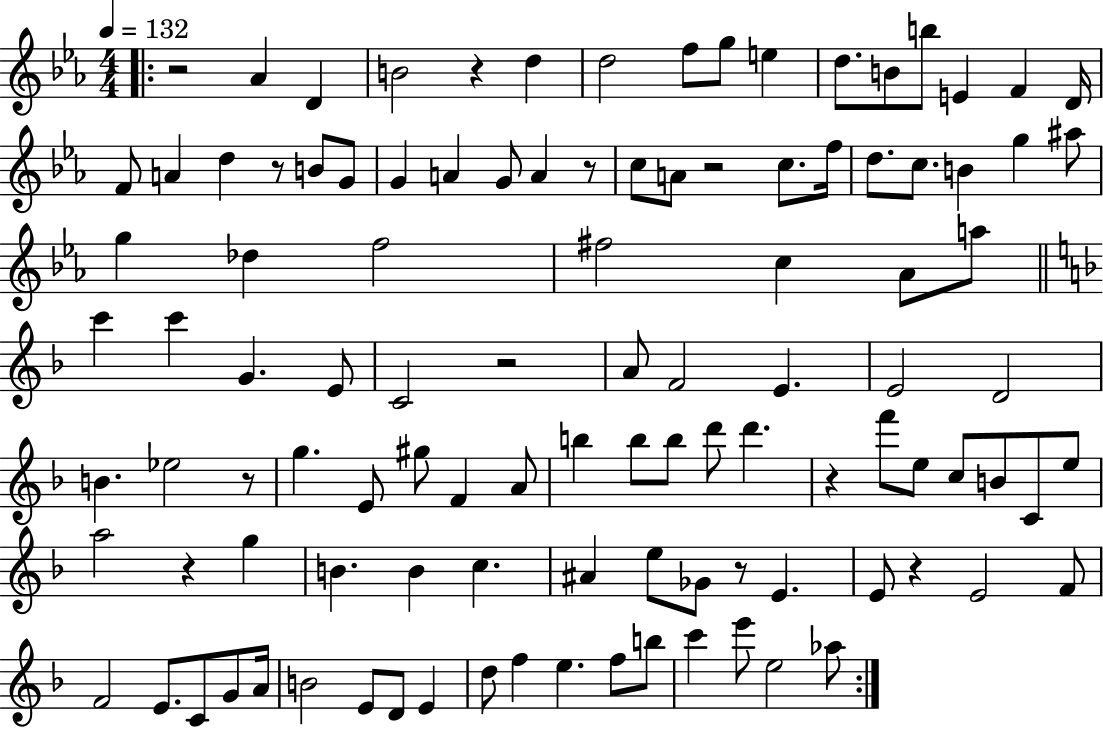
{
  \clef treble
  \numericTimeSignature
  \time 4/4
  \key ees \major
  \tempo 4 = 132
  \repeat volta 2 { \bar ".|:" r2 aes'4 d'4 | b'2 r4 d''4 | d''2 f''8 g''8 e''4 | d''8. b'8 b''8 e'4 f'4 d'16 | \break f'8 a'4 d''4 r8 b'8 g'8 | g'4 a'4 g'8 a'4 r8 | c''8 a'8 r2 c''8. f''16 | d''8. c''8. b'4 g''4 ais''8 | \break g''4 des''4 f''2 | fis''2 c''4 aes'8 a''8 | \bar "||" \break \key f \major c'''4 c'''4 g'4. e'8 | c'2 r2 | a'8 f'2 e'4. | e'2 d'2 | \break b'4. ees''2 r8 | g''4. e'8 gis''8 f'4 a'8 | b''4 b''8 b''8 d'''8 d'''4. | r4 f'''8 e''8 c''8 b'8 c'8 e''8 | \break a''2 r4 g''4 | b'4. b'4 c''4. | ais'4 e''8 ges'8 r8 e'4. | e'8 r4 e'2 f'8 | \break f'2 e'8. c'8 g'8 a'16 | b'2 e'8 d'8 e'4 | d''8 f''4 e''4. f''8 b''8 | c'''4 e'''8 e''2 aes''8 | \break }
}